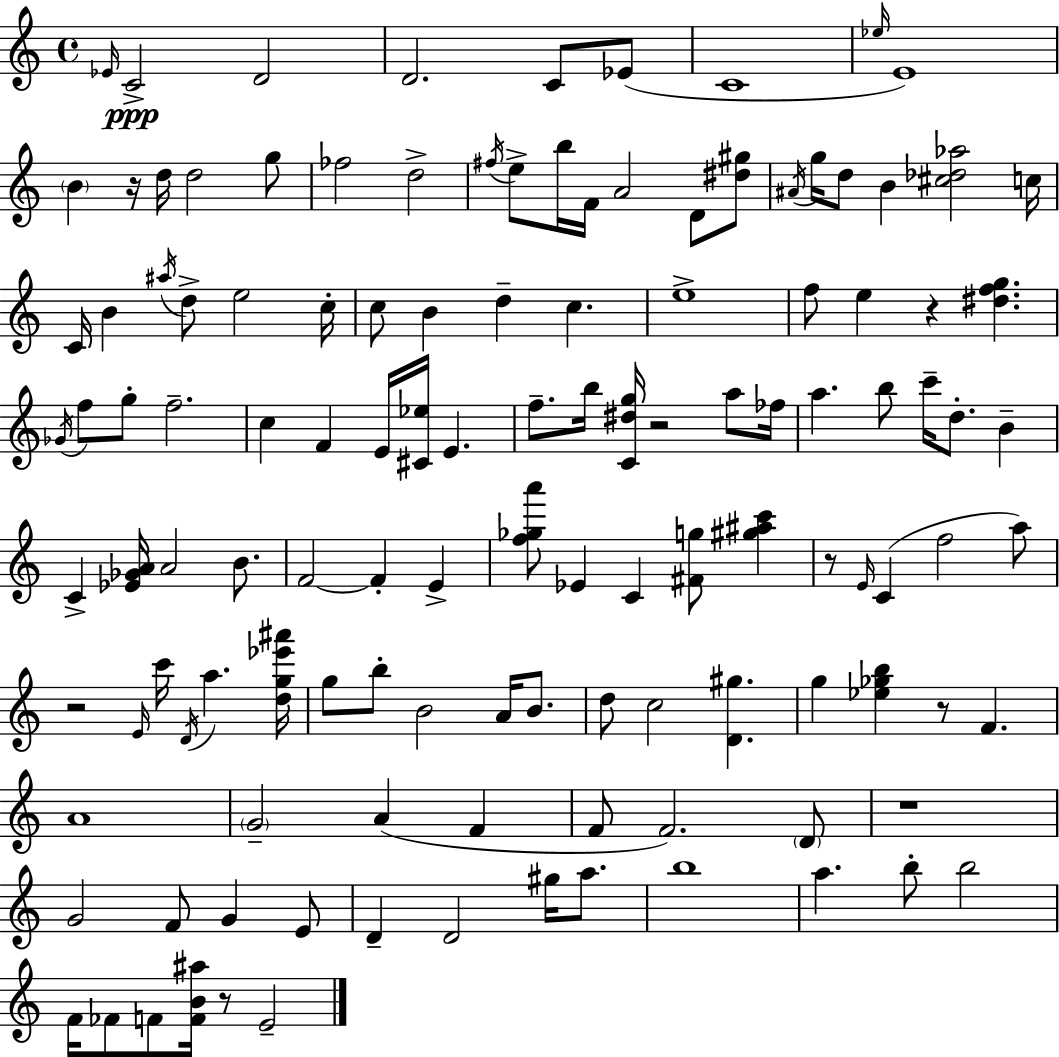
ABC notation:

X:1
T:
M:C
L:1/8
K:C
{_E/2} !ppp!!accent!C4 D4 | D6 C (_E | C8 | {_e/2} =E8) |
B2 z/2 d/2 d4 g | _f4 !accent!d4 | {/^f/2} !accent!e b/2 =F/2 A4 D [^d^g] | {/^A/2} g/2 d B2 [^c_d_a]4 =c/2 |
C/2 B2 {/^a/2} !accent!d e4 .c/2 | c B2 !tenuto!d2 c3 | !accent!e8 | f e2 z2 [^dfg]3 |
{/_G/2} f .=g !tenuto!f6 | c2 F2 E/2 [^C_e]/2 =E3 | !tenuto!f3/2 b/2 [C^dg]/2 z4 a _f/2 | a3 b !tenuto!c'/2 .d3/2 !tenuto!B2 |
!accent!C2 [_E_GA]/2 A4 B3/2 | F4- .F2 !accent!E2 | [f_ga'] _E2 C2 [^F=g] [^g^ac']2 | z {E/2} (C2 f4 a) |
z4 {E/2} c'/2 {/D/2} a3 [dg_e'^a']/2 | g .b B4 A/2 B3/2 | d c4 [D^g]3 | g2 [_e_gb]2 z F3 |
A8 | !tenuto!G4 (A2 F2 | F F6) D | z8 |
G4 F G2 E | !tenuto!D2 D4 ^g/2 a3/2 | b8 | a3 .b b4 |
F/2 _F =F [=FB^a]/2 z !tenuto!E4 |]